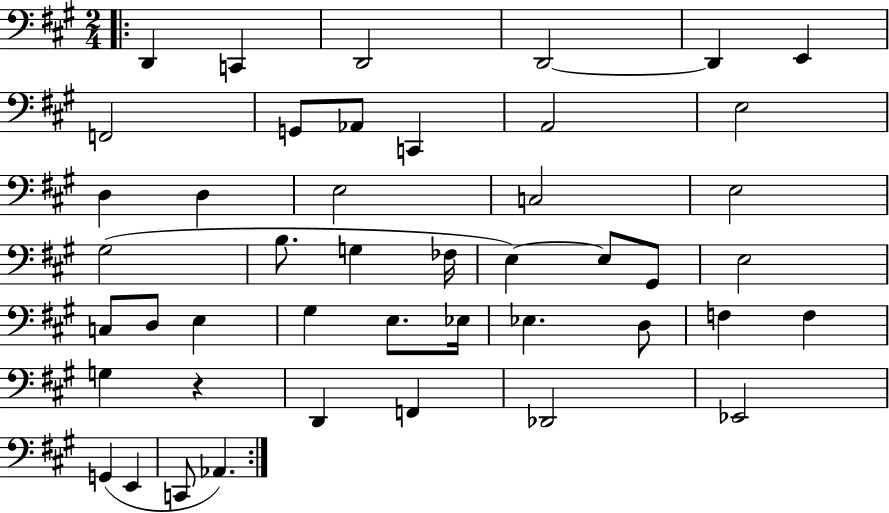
X:1
T:
M:2/4
L:1/8
K:A clef=bass
|: D,,2 =C,,2 | D,,4 | D,,4- | D,,2 E,,2 |
=F,,4 | =G,, _A,, =C,,2 | A,,4 | E,4 |
D,2 D,2 | E,4 | =C,4 | E,4 |
(G,4 | B,3/2 =G,2 _F,/2 | E,2-) E, G,, | E,4 |
=C, D, E,2 | G,2 E,3/2 _E,/2 | _E,3 D, | =F,2 =F,2 |
=G,2 z2 | D,,2 =F,,2 | _D,,4 | _E,,4 |
(=G,,2 E,,2 | =C,, _A,,3) :|